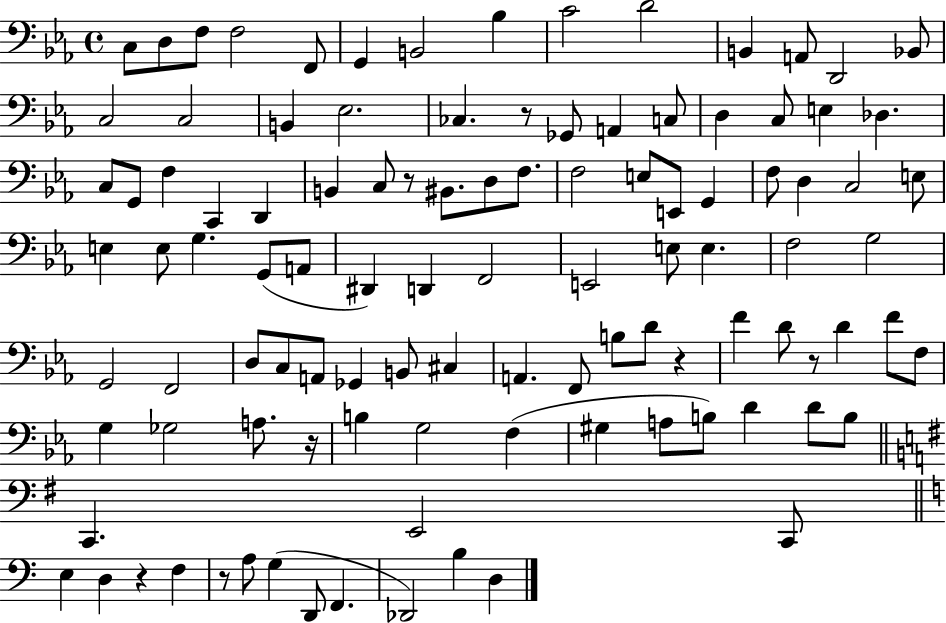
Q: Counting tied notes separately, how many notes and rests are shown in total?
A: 106